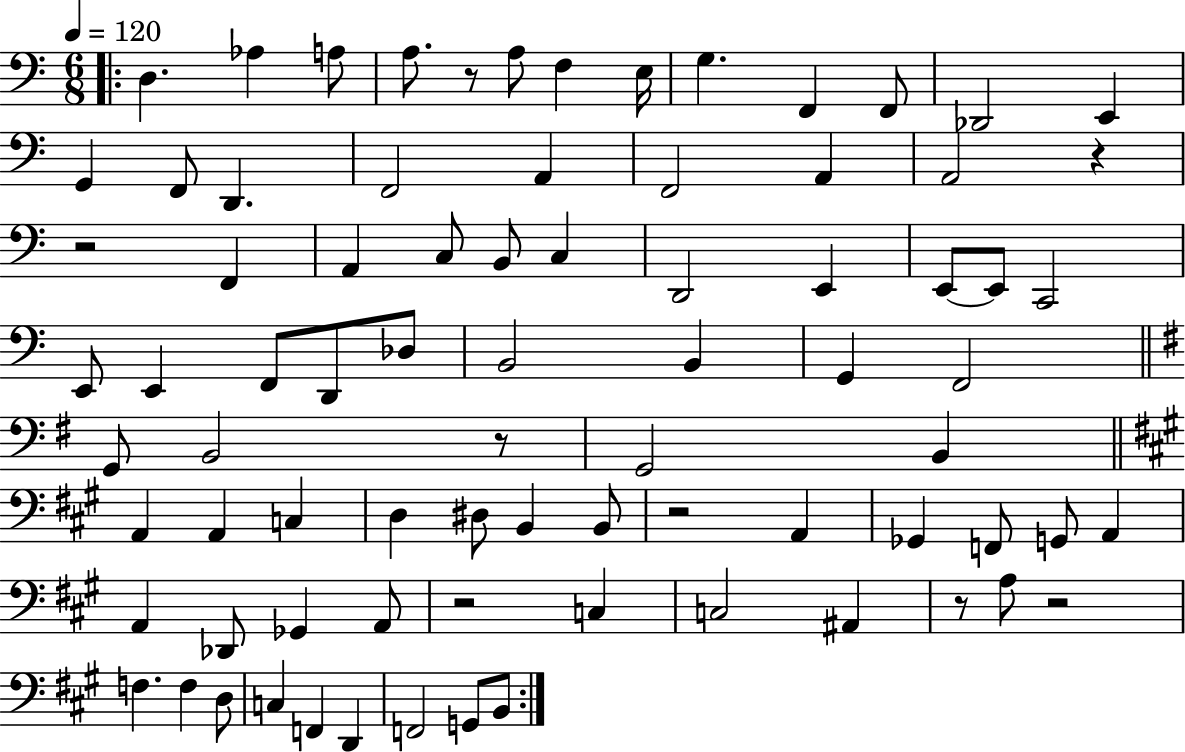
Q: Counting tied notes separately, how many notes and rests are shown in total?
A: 80